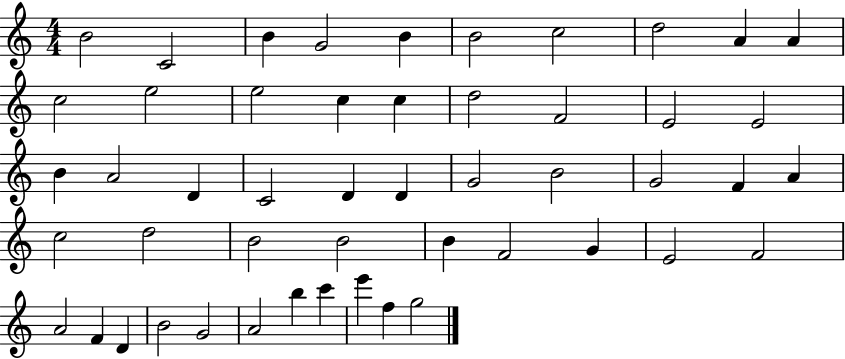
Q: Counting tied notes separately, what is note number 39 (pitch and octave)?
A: F4